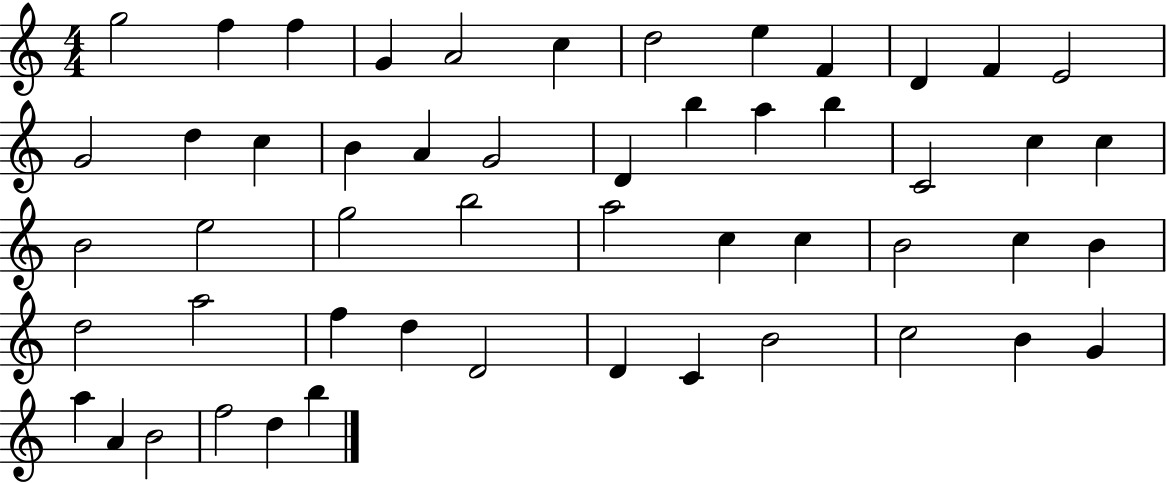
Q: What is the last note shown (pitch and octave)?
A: B5